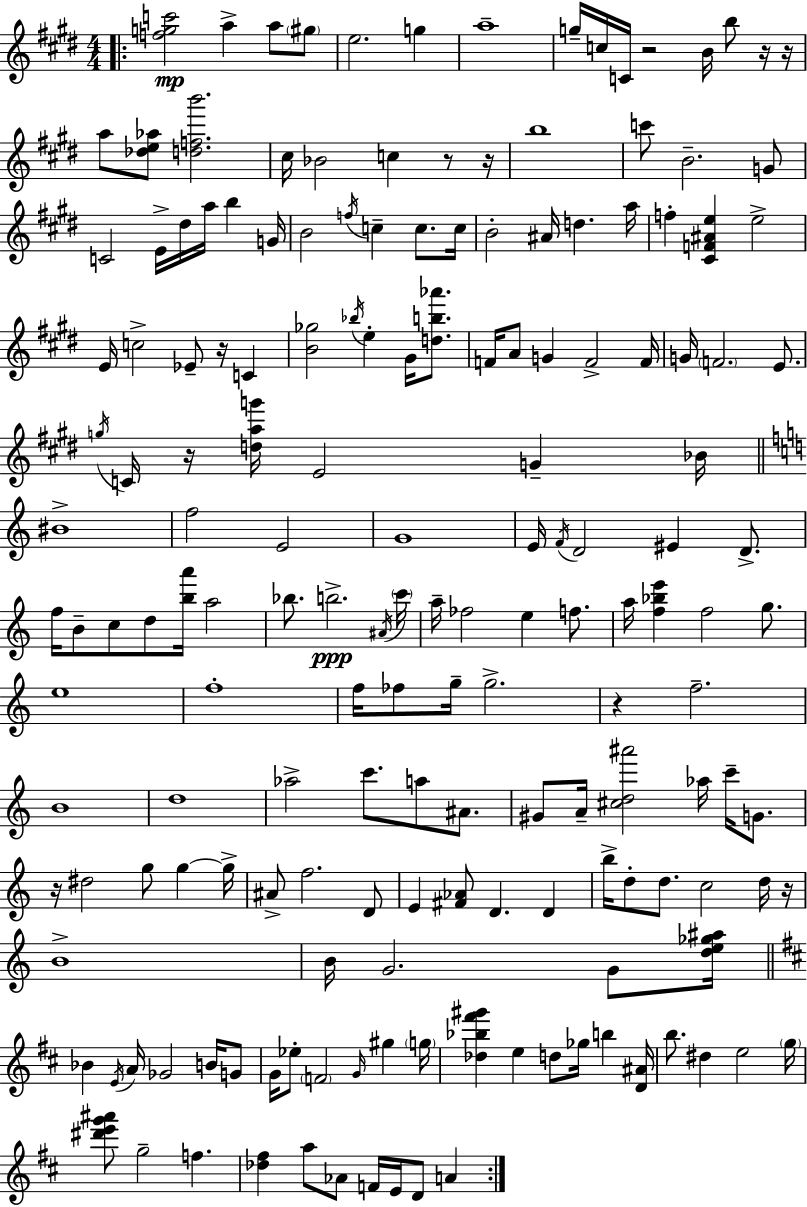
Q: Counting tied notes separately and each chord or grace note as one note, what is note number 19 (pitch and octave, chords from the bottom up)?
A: B5